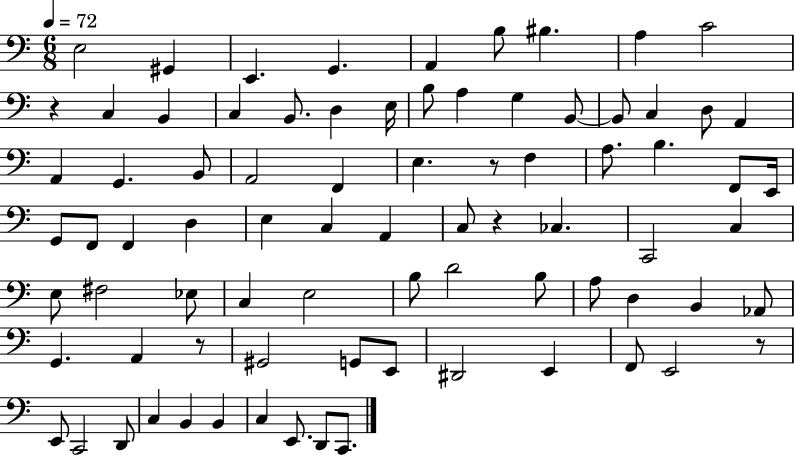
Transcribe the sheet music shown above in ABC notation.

X:1
T:
M:6/8
L:1/8
Q:1/4=72
K:C clef=bass
E,4 ^G,,2 | E,,3 G,,3 | A,,2 B, ^B,3 | A,2 C4 |
z2 C,2 B,,2 | C,2 B,,3/2 D,2 E,/2 | B, A,2 G,2 B,,- | B,, C,2 D, A,,2 |
A,,2 G,,3 B,, | A,,4 F,,2 | E,3 z F,2 | A,3/2 B,3 F,, E,,/2 |
G,, F,, F,,2 D,2 | E,2 C,2 A,,2 | C, z2 _C,3 | C,,4 C,2 |
E, ^F,4 _E, | C,2 E,4 | B, D4 B, | A, D,2 B,,2 _A,, |
G,,3 A,,2 z | ^G,,4 =G,, E,, | ^D,,4 E,,2 | F,, E,,4 z |
E,, C,,4 D,, | C,2 B,,2 B,,2 | C,2 E,,3/2 D,, C,,3/2 |]